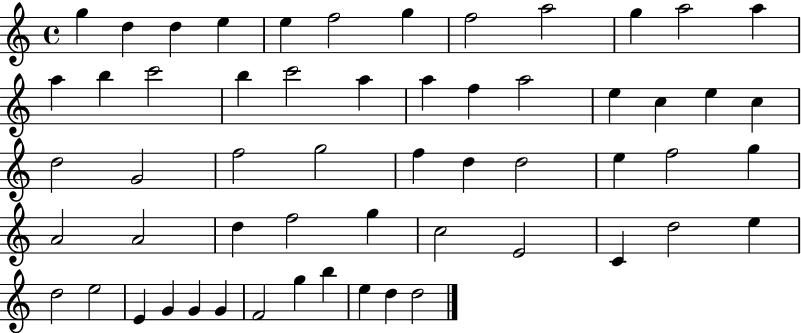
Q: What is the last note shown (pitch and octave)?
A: D5